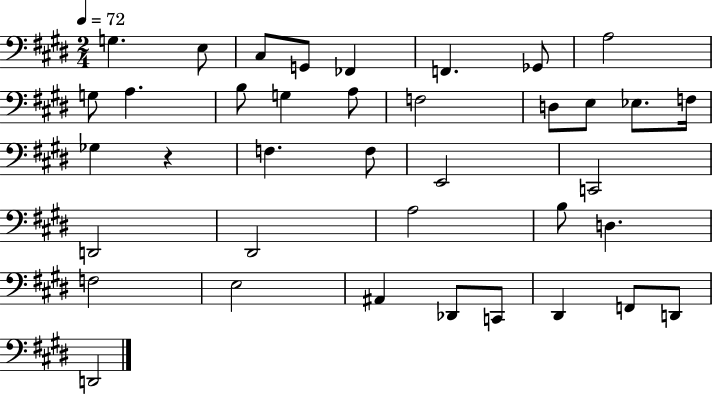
{
  \clef bass
  \numericTimeSignature
  \time 2/4
  \key e \major
  \tempo 4 = 72
  g4. e8 | cis8 g,8 fes,4 | f,4. ges,8 | a2 | \break g8 a4. | b8 g4 a8 | f2 | d8 e8 ees8. f16 | \break ges4 r4 | f4. f8 | e,2 | c,2 | \break d,2 | dis,2 | a2 | b8 d4. | \break f2 | e2 | ais,4 des,8 c,8 | dis,4 f,8 d,8 | \break d,2 | \bar "|."
}